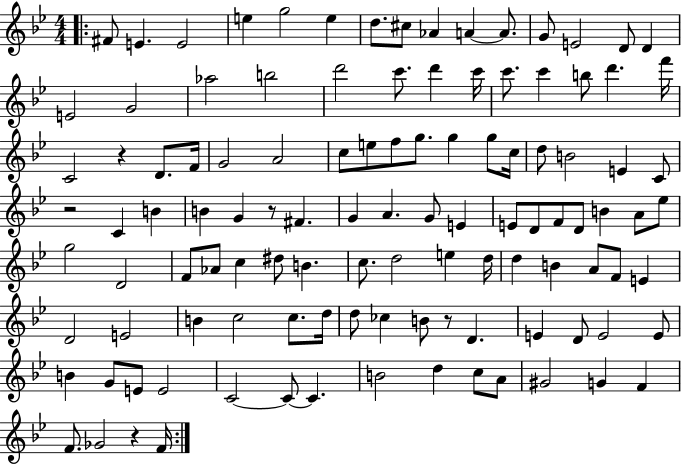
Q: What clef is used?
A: treble